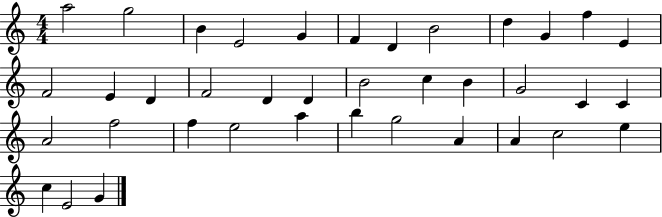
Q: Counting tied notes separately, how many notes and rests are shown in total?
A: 38